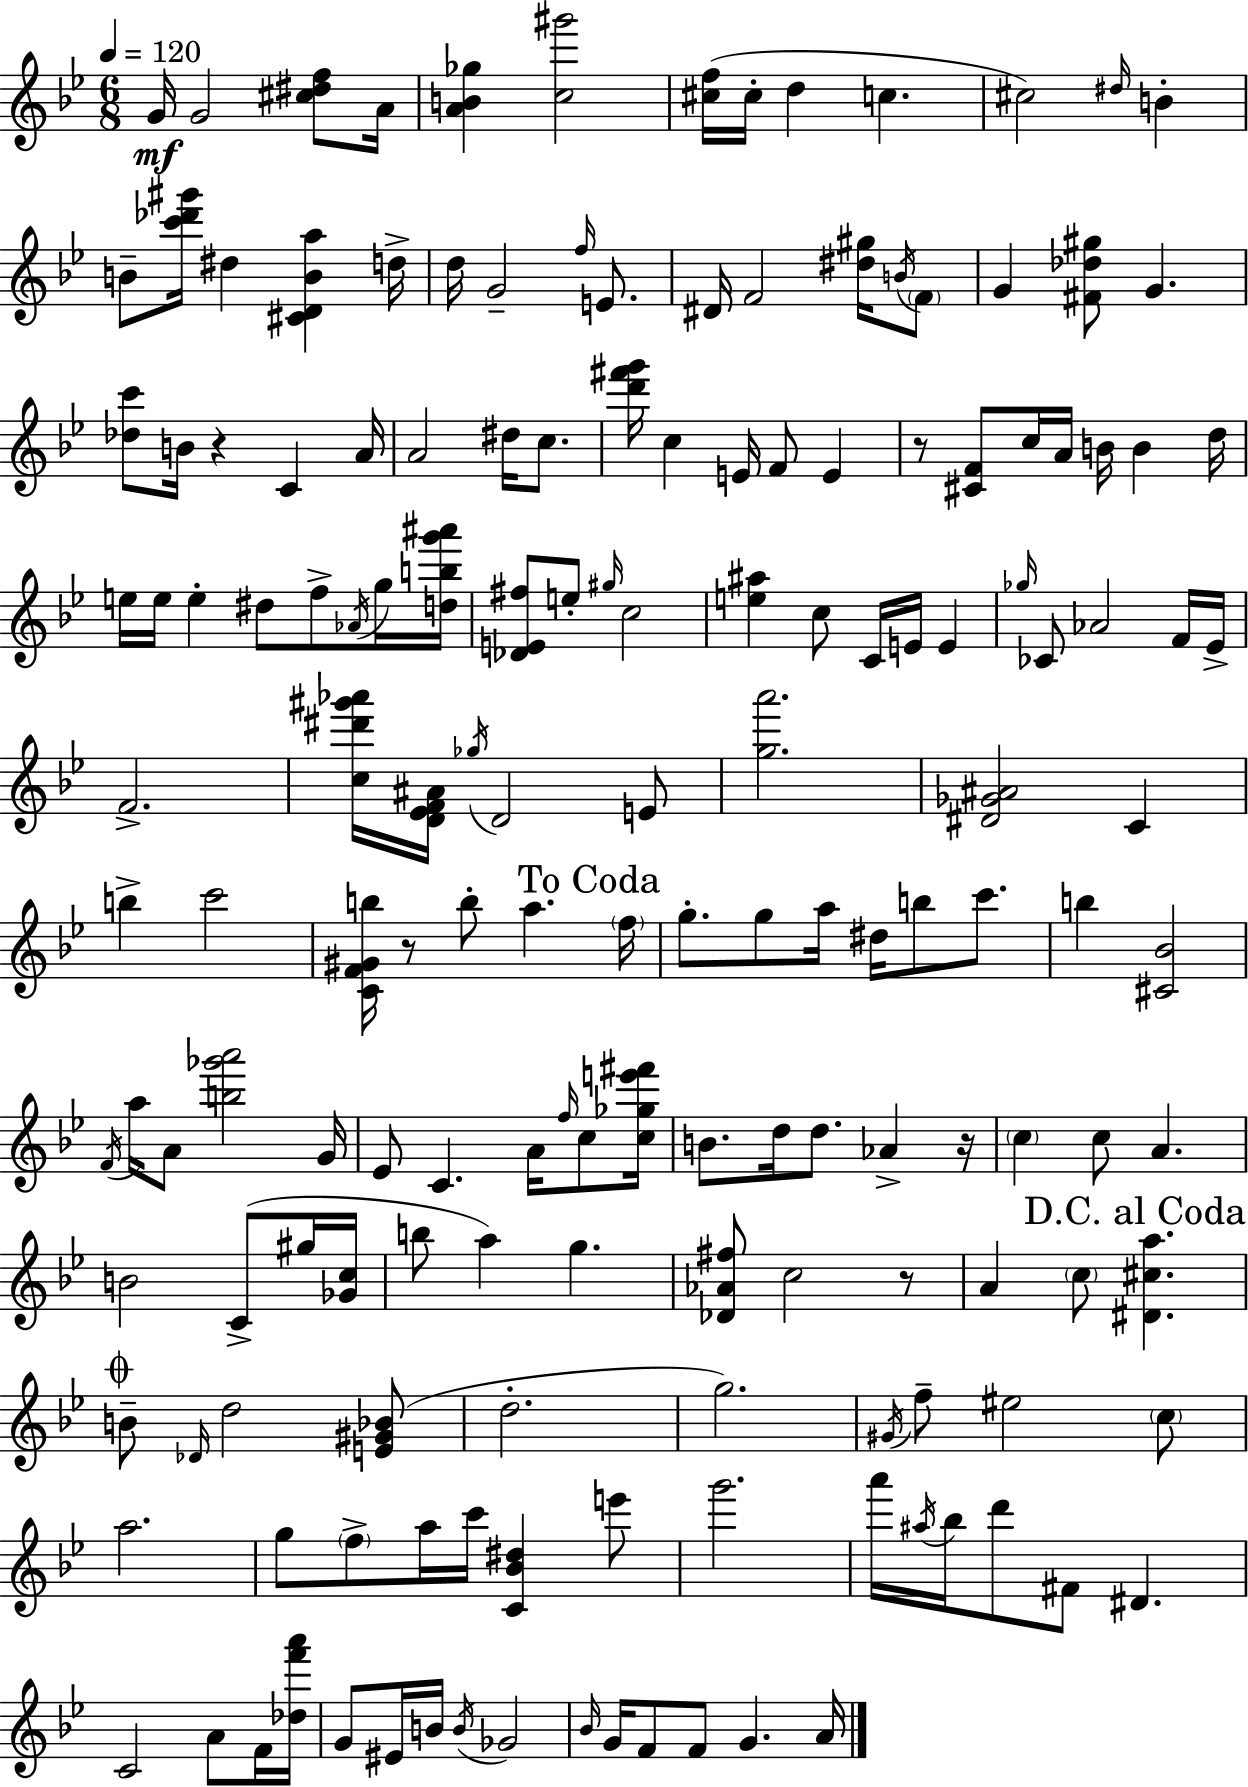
G4/s G4/h [C#5,D#5,F5]/e A4/s [A4,B4,Gb5]/q [C5,G#6]/h [C#5,F5]/s C#5/s D5/q C5/q. C#5/h {D#5/s} B4/q B4/e [C6,Db6,G#6]/s D#5/q [C#4,D4,B4,A5]/q D5/s D5/s G4/h {F5/s} E4/e. D#4/s F4/h [D#5,G#5]/s {B4/s} F4/e G4/q [F#4,Db5,G#5]/e G4/q. [Db5,C6]/e B4/s R/q C4/q A4/s A4/h D#5/s C5/e. [D6,F#6,G6]/s C5/q E4/s F4/e E4/q R/e [C#4,F4]/e C5/s A4/s B4/s B4/q D5/s E5/s E5/s E5/q D#5/e F5/e {Ab4/s} G5/s [D5,B5,G6,A#6]/s [Db4,E4,F#5]/e E5/e {G#5/s} C5/h [E5,A#5]/q C5/e C4/s E4/s E4/q {Gb5/s} Cb4/e Ab4/h F4/s Eb4/s F4/h. [C5,D#6,G#6,Ab6]/s [D4,Eb4,F4,A#4]/s {Gb5/s} D4/h E4/e [G5,A6]/h. [D#4,Gb4,A#4]/h C4/q B5/q C6/h [C4,F4,G#4,B5]/s R/e B5/e A5/q. F5/s G5/e. G5/e A5/s D#5/s B5/e C6/e. B5/q [C#4,Bb4]/h {F4/s} A5/s A4/e [B5,Gb6,A6]/h G4/s Eb4/e C4/q. A4/s {F5/s} C5/e [C5,Gb5,E6,F#6]/s B4/e. D5/s D5/e. Ab4/q R/s C5/q C5/e A4/q. B4/h C4/e G#5/s [Gb4,C5]/s B5/e A5/q G5/q. [Db4,Ab4,F#5]/e C5/h R/e A4/q C5/e [D#4,C#5,A5]/q. B4/e {Db4/s} D5/h [E4,G#4,Bb4]/e D5/h. G5/h. {G#4/s} F5/e E#5/h C5/e A5/h. G5/e F5/e A5/s C6/s [C4,Bb4,D#5]/q E6/e G6/h. A6/s {A#5/s} Bb5/s D6/e F#4/e D#4/q. C4/h A4/e F4/s [Db5,F6,A6]/s G4/e E#4/s B4/s {B4/s} Gb4/h {Bb4/s} G4/s F4/e F4/e G4/q. A4/s